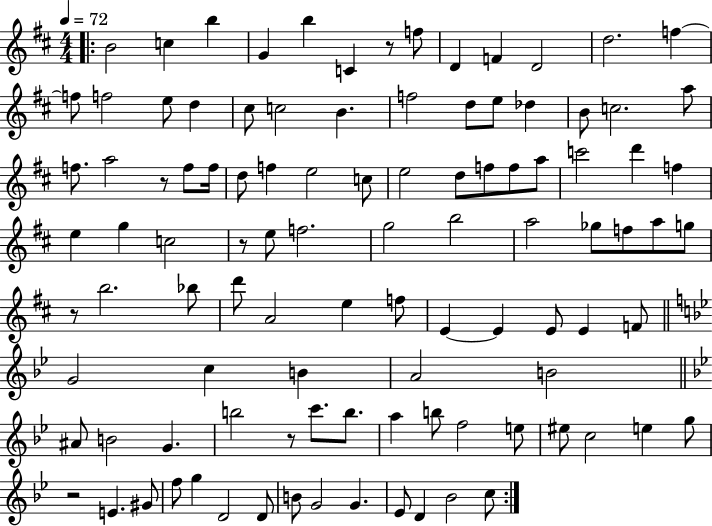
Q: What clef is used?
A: treble